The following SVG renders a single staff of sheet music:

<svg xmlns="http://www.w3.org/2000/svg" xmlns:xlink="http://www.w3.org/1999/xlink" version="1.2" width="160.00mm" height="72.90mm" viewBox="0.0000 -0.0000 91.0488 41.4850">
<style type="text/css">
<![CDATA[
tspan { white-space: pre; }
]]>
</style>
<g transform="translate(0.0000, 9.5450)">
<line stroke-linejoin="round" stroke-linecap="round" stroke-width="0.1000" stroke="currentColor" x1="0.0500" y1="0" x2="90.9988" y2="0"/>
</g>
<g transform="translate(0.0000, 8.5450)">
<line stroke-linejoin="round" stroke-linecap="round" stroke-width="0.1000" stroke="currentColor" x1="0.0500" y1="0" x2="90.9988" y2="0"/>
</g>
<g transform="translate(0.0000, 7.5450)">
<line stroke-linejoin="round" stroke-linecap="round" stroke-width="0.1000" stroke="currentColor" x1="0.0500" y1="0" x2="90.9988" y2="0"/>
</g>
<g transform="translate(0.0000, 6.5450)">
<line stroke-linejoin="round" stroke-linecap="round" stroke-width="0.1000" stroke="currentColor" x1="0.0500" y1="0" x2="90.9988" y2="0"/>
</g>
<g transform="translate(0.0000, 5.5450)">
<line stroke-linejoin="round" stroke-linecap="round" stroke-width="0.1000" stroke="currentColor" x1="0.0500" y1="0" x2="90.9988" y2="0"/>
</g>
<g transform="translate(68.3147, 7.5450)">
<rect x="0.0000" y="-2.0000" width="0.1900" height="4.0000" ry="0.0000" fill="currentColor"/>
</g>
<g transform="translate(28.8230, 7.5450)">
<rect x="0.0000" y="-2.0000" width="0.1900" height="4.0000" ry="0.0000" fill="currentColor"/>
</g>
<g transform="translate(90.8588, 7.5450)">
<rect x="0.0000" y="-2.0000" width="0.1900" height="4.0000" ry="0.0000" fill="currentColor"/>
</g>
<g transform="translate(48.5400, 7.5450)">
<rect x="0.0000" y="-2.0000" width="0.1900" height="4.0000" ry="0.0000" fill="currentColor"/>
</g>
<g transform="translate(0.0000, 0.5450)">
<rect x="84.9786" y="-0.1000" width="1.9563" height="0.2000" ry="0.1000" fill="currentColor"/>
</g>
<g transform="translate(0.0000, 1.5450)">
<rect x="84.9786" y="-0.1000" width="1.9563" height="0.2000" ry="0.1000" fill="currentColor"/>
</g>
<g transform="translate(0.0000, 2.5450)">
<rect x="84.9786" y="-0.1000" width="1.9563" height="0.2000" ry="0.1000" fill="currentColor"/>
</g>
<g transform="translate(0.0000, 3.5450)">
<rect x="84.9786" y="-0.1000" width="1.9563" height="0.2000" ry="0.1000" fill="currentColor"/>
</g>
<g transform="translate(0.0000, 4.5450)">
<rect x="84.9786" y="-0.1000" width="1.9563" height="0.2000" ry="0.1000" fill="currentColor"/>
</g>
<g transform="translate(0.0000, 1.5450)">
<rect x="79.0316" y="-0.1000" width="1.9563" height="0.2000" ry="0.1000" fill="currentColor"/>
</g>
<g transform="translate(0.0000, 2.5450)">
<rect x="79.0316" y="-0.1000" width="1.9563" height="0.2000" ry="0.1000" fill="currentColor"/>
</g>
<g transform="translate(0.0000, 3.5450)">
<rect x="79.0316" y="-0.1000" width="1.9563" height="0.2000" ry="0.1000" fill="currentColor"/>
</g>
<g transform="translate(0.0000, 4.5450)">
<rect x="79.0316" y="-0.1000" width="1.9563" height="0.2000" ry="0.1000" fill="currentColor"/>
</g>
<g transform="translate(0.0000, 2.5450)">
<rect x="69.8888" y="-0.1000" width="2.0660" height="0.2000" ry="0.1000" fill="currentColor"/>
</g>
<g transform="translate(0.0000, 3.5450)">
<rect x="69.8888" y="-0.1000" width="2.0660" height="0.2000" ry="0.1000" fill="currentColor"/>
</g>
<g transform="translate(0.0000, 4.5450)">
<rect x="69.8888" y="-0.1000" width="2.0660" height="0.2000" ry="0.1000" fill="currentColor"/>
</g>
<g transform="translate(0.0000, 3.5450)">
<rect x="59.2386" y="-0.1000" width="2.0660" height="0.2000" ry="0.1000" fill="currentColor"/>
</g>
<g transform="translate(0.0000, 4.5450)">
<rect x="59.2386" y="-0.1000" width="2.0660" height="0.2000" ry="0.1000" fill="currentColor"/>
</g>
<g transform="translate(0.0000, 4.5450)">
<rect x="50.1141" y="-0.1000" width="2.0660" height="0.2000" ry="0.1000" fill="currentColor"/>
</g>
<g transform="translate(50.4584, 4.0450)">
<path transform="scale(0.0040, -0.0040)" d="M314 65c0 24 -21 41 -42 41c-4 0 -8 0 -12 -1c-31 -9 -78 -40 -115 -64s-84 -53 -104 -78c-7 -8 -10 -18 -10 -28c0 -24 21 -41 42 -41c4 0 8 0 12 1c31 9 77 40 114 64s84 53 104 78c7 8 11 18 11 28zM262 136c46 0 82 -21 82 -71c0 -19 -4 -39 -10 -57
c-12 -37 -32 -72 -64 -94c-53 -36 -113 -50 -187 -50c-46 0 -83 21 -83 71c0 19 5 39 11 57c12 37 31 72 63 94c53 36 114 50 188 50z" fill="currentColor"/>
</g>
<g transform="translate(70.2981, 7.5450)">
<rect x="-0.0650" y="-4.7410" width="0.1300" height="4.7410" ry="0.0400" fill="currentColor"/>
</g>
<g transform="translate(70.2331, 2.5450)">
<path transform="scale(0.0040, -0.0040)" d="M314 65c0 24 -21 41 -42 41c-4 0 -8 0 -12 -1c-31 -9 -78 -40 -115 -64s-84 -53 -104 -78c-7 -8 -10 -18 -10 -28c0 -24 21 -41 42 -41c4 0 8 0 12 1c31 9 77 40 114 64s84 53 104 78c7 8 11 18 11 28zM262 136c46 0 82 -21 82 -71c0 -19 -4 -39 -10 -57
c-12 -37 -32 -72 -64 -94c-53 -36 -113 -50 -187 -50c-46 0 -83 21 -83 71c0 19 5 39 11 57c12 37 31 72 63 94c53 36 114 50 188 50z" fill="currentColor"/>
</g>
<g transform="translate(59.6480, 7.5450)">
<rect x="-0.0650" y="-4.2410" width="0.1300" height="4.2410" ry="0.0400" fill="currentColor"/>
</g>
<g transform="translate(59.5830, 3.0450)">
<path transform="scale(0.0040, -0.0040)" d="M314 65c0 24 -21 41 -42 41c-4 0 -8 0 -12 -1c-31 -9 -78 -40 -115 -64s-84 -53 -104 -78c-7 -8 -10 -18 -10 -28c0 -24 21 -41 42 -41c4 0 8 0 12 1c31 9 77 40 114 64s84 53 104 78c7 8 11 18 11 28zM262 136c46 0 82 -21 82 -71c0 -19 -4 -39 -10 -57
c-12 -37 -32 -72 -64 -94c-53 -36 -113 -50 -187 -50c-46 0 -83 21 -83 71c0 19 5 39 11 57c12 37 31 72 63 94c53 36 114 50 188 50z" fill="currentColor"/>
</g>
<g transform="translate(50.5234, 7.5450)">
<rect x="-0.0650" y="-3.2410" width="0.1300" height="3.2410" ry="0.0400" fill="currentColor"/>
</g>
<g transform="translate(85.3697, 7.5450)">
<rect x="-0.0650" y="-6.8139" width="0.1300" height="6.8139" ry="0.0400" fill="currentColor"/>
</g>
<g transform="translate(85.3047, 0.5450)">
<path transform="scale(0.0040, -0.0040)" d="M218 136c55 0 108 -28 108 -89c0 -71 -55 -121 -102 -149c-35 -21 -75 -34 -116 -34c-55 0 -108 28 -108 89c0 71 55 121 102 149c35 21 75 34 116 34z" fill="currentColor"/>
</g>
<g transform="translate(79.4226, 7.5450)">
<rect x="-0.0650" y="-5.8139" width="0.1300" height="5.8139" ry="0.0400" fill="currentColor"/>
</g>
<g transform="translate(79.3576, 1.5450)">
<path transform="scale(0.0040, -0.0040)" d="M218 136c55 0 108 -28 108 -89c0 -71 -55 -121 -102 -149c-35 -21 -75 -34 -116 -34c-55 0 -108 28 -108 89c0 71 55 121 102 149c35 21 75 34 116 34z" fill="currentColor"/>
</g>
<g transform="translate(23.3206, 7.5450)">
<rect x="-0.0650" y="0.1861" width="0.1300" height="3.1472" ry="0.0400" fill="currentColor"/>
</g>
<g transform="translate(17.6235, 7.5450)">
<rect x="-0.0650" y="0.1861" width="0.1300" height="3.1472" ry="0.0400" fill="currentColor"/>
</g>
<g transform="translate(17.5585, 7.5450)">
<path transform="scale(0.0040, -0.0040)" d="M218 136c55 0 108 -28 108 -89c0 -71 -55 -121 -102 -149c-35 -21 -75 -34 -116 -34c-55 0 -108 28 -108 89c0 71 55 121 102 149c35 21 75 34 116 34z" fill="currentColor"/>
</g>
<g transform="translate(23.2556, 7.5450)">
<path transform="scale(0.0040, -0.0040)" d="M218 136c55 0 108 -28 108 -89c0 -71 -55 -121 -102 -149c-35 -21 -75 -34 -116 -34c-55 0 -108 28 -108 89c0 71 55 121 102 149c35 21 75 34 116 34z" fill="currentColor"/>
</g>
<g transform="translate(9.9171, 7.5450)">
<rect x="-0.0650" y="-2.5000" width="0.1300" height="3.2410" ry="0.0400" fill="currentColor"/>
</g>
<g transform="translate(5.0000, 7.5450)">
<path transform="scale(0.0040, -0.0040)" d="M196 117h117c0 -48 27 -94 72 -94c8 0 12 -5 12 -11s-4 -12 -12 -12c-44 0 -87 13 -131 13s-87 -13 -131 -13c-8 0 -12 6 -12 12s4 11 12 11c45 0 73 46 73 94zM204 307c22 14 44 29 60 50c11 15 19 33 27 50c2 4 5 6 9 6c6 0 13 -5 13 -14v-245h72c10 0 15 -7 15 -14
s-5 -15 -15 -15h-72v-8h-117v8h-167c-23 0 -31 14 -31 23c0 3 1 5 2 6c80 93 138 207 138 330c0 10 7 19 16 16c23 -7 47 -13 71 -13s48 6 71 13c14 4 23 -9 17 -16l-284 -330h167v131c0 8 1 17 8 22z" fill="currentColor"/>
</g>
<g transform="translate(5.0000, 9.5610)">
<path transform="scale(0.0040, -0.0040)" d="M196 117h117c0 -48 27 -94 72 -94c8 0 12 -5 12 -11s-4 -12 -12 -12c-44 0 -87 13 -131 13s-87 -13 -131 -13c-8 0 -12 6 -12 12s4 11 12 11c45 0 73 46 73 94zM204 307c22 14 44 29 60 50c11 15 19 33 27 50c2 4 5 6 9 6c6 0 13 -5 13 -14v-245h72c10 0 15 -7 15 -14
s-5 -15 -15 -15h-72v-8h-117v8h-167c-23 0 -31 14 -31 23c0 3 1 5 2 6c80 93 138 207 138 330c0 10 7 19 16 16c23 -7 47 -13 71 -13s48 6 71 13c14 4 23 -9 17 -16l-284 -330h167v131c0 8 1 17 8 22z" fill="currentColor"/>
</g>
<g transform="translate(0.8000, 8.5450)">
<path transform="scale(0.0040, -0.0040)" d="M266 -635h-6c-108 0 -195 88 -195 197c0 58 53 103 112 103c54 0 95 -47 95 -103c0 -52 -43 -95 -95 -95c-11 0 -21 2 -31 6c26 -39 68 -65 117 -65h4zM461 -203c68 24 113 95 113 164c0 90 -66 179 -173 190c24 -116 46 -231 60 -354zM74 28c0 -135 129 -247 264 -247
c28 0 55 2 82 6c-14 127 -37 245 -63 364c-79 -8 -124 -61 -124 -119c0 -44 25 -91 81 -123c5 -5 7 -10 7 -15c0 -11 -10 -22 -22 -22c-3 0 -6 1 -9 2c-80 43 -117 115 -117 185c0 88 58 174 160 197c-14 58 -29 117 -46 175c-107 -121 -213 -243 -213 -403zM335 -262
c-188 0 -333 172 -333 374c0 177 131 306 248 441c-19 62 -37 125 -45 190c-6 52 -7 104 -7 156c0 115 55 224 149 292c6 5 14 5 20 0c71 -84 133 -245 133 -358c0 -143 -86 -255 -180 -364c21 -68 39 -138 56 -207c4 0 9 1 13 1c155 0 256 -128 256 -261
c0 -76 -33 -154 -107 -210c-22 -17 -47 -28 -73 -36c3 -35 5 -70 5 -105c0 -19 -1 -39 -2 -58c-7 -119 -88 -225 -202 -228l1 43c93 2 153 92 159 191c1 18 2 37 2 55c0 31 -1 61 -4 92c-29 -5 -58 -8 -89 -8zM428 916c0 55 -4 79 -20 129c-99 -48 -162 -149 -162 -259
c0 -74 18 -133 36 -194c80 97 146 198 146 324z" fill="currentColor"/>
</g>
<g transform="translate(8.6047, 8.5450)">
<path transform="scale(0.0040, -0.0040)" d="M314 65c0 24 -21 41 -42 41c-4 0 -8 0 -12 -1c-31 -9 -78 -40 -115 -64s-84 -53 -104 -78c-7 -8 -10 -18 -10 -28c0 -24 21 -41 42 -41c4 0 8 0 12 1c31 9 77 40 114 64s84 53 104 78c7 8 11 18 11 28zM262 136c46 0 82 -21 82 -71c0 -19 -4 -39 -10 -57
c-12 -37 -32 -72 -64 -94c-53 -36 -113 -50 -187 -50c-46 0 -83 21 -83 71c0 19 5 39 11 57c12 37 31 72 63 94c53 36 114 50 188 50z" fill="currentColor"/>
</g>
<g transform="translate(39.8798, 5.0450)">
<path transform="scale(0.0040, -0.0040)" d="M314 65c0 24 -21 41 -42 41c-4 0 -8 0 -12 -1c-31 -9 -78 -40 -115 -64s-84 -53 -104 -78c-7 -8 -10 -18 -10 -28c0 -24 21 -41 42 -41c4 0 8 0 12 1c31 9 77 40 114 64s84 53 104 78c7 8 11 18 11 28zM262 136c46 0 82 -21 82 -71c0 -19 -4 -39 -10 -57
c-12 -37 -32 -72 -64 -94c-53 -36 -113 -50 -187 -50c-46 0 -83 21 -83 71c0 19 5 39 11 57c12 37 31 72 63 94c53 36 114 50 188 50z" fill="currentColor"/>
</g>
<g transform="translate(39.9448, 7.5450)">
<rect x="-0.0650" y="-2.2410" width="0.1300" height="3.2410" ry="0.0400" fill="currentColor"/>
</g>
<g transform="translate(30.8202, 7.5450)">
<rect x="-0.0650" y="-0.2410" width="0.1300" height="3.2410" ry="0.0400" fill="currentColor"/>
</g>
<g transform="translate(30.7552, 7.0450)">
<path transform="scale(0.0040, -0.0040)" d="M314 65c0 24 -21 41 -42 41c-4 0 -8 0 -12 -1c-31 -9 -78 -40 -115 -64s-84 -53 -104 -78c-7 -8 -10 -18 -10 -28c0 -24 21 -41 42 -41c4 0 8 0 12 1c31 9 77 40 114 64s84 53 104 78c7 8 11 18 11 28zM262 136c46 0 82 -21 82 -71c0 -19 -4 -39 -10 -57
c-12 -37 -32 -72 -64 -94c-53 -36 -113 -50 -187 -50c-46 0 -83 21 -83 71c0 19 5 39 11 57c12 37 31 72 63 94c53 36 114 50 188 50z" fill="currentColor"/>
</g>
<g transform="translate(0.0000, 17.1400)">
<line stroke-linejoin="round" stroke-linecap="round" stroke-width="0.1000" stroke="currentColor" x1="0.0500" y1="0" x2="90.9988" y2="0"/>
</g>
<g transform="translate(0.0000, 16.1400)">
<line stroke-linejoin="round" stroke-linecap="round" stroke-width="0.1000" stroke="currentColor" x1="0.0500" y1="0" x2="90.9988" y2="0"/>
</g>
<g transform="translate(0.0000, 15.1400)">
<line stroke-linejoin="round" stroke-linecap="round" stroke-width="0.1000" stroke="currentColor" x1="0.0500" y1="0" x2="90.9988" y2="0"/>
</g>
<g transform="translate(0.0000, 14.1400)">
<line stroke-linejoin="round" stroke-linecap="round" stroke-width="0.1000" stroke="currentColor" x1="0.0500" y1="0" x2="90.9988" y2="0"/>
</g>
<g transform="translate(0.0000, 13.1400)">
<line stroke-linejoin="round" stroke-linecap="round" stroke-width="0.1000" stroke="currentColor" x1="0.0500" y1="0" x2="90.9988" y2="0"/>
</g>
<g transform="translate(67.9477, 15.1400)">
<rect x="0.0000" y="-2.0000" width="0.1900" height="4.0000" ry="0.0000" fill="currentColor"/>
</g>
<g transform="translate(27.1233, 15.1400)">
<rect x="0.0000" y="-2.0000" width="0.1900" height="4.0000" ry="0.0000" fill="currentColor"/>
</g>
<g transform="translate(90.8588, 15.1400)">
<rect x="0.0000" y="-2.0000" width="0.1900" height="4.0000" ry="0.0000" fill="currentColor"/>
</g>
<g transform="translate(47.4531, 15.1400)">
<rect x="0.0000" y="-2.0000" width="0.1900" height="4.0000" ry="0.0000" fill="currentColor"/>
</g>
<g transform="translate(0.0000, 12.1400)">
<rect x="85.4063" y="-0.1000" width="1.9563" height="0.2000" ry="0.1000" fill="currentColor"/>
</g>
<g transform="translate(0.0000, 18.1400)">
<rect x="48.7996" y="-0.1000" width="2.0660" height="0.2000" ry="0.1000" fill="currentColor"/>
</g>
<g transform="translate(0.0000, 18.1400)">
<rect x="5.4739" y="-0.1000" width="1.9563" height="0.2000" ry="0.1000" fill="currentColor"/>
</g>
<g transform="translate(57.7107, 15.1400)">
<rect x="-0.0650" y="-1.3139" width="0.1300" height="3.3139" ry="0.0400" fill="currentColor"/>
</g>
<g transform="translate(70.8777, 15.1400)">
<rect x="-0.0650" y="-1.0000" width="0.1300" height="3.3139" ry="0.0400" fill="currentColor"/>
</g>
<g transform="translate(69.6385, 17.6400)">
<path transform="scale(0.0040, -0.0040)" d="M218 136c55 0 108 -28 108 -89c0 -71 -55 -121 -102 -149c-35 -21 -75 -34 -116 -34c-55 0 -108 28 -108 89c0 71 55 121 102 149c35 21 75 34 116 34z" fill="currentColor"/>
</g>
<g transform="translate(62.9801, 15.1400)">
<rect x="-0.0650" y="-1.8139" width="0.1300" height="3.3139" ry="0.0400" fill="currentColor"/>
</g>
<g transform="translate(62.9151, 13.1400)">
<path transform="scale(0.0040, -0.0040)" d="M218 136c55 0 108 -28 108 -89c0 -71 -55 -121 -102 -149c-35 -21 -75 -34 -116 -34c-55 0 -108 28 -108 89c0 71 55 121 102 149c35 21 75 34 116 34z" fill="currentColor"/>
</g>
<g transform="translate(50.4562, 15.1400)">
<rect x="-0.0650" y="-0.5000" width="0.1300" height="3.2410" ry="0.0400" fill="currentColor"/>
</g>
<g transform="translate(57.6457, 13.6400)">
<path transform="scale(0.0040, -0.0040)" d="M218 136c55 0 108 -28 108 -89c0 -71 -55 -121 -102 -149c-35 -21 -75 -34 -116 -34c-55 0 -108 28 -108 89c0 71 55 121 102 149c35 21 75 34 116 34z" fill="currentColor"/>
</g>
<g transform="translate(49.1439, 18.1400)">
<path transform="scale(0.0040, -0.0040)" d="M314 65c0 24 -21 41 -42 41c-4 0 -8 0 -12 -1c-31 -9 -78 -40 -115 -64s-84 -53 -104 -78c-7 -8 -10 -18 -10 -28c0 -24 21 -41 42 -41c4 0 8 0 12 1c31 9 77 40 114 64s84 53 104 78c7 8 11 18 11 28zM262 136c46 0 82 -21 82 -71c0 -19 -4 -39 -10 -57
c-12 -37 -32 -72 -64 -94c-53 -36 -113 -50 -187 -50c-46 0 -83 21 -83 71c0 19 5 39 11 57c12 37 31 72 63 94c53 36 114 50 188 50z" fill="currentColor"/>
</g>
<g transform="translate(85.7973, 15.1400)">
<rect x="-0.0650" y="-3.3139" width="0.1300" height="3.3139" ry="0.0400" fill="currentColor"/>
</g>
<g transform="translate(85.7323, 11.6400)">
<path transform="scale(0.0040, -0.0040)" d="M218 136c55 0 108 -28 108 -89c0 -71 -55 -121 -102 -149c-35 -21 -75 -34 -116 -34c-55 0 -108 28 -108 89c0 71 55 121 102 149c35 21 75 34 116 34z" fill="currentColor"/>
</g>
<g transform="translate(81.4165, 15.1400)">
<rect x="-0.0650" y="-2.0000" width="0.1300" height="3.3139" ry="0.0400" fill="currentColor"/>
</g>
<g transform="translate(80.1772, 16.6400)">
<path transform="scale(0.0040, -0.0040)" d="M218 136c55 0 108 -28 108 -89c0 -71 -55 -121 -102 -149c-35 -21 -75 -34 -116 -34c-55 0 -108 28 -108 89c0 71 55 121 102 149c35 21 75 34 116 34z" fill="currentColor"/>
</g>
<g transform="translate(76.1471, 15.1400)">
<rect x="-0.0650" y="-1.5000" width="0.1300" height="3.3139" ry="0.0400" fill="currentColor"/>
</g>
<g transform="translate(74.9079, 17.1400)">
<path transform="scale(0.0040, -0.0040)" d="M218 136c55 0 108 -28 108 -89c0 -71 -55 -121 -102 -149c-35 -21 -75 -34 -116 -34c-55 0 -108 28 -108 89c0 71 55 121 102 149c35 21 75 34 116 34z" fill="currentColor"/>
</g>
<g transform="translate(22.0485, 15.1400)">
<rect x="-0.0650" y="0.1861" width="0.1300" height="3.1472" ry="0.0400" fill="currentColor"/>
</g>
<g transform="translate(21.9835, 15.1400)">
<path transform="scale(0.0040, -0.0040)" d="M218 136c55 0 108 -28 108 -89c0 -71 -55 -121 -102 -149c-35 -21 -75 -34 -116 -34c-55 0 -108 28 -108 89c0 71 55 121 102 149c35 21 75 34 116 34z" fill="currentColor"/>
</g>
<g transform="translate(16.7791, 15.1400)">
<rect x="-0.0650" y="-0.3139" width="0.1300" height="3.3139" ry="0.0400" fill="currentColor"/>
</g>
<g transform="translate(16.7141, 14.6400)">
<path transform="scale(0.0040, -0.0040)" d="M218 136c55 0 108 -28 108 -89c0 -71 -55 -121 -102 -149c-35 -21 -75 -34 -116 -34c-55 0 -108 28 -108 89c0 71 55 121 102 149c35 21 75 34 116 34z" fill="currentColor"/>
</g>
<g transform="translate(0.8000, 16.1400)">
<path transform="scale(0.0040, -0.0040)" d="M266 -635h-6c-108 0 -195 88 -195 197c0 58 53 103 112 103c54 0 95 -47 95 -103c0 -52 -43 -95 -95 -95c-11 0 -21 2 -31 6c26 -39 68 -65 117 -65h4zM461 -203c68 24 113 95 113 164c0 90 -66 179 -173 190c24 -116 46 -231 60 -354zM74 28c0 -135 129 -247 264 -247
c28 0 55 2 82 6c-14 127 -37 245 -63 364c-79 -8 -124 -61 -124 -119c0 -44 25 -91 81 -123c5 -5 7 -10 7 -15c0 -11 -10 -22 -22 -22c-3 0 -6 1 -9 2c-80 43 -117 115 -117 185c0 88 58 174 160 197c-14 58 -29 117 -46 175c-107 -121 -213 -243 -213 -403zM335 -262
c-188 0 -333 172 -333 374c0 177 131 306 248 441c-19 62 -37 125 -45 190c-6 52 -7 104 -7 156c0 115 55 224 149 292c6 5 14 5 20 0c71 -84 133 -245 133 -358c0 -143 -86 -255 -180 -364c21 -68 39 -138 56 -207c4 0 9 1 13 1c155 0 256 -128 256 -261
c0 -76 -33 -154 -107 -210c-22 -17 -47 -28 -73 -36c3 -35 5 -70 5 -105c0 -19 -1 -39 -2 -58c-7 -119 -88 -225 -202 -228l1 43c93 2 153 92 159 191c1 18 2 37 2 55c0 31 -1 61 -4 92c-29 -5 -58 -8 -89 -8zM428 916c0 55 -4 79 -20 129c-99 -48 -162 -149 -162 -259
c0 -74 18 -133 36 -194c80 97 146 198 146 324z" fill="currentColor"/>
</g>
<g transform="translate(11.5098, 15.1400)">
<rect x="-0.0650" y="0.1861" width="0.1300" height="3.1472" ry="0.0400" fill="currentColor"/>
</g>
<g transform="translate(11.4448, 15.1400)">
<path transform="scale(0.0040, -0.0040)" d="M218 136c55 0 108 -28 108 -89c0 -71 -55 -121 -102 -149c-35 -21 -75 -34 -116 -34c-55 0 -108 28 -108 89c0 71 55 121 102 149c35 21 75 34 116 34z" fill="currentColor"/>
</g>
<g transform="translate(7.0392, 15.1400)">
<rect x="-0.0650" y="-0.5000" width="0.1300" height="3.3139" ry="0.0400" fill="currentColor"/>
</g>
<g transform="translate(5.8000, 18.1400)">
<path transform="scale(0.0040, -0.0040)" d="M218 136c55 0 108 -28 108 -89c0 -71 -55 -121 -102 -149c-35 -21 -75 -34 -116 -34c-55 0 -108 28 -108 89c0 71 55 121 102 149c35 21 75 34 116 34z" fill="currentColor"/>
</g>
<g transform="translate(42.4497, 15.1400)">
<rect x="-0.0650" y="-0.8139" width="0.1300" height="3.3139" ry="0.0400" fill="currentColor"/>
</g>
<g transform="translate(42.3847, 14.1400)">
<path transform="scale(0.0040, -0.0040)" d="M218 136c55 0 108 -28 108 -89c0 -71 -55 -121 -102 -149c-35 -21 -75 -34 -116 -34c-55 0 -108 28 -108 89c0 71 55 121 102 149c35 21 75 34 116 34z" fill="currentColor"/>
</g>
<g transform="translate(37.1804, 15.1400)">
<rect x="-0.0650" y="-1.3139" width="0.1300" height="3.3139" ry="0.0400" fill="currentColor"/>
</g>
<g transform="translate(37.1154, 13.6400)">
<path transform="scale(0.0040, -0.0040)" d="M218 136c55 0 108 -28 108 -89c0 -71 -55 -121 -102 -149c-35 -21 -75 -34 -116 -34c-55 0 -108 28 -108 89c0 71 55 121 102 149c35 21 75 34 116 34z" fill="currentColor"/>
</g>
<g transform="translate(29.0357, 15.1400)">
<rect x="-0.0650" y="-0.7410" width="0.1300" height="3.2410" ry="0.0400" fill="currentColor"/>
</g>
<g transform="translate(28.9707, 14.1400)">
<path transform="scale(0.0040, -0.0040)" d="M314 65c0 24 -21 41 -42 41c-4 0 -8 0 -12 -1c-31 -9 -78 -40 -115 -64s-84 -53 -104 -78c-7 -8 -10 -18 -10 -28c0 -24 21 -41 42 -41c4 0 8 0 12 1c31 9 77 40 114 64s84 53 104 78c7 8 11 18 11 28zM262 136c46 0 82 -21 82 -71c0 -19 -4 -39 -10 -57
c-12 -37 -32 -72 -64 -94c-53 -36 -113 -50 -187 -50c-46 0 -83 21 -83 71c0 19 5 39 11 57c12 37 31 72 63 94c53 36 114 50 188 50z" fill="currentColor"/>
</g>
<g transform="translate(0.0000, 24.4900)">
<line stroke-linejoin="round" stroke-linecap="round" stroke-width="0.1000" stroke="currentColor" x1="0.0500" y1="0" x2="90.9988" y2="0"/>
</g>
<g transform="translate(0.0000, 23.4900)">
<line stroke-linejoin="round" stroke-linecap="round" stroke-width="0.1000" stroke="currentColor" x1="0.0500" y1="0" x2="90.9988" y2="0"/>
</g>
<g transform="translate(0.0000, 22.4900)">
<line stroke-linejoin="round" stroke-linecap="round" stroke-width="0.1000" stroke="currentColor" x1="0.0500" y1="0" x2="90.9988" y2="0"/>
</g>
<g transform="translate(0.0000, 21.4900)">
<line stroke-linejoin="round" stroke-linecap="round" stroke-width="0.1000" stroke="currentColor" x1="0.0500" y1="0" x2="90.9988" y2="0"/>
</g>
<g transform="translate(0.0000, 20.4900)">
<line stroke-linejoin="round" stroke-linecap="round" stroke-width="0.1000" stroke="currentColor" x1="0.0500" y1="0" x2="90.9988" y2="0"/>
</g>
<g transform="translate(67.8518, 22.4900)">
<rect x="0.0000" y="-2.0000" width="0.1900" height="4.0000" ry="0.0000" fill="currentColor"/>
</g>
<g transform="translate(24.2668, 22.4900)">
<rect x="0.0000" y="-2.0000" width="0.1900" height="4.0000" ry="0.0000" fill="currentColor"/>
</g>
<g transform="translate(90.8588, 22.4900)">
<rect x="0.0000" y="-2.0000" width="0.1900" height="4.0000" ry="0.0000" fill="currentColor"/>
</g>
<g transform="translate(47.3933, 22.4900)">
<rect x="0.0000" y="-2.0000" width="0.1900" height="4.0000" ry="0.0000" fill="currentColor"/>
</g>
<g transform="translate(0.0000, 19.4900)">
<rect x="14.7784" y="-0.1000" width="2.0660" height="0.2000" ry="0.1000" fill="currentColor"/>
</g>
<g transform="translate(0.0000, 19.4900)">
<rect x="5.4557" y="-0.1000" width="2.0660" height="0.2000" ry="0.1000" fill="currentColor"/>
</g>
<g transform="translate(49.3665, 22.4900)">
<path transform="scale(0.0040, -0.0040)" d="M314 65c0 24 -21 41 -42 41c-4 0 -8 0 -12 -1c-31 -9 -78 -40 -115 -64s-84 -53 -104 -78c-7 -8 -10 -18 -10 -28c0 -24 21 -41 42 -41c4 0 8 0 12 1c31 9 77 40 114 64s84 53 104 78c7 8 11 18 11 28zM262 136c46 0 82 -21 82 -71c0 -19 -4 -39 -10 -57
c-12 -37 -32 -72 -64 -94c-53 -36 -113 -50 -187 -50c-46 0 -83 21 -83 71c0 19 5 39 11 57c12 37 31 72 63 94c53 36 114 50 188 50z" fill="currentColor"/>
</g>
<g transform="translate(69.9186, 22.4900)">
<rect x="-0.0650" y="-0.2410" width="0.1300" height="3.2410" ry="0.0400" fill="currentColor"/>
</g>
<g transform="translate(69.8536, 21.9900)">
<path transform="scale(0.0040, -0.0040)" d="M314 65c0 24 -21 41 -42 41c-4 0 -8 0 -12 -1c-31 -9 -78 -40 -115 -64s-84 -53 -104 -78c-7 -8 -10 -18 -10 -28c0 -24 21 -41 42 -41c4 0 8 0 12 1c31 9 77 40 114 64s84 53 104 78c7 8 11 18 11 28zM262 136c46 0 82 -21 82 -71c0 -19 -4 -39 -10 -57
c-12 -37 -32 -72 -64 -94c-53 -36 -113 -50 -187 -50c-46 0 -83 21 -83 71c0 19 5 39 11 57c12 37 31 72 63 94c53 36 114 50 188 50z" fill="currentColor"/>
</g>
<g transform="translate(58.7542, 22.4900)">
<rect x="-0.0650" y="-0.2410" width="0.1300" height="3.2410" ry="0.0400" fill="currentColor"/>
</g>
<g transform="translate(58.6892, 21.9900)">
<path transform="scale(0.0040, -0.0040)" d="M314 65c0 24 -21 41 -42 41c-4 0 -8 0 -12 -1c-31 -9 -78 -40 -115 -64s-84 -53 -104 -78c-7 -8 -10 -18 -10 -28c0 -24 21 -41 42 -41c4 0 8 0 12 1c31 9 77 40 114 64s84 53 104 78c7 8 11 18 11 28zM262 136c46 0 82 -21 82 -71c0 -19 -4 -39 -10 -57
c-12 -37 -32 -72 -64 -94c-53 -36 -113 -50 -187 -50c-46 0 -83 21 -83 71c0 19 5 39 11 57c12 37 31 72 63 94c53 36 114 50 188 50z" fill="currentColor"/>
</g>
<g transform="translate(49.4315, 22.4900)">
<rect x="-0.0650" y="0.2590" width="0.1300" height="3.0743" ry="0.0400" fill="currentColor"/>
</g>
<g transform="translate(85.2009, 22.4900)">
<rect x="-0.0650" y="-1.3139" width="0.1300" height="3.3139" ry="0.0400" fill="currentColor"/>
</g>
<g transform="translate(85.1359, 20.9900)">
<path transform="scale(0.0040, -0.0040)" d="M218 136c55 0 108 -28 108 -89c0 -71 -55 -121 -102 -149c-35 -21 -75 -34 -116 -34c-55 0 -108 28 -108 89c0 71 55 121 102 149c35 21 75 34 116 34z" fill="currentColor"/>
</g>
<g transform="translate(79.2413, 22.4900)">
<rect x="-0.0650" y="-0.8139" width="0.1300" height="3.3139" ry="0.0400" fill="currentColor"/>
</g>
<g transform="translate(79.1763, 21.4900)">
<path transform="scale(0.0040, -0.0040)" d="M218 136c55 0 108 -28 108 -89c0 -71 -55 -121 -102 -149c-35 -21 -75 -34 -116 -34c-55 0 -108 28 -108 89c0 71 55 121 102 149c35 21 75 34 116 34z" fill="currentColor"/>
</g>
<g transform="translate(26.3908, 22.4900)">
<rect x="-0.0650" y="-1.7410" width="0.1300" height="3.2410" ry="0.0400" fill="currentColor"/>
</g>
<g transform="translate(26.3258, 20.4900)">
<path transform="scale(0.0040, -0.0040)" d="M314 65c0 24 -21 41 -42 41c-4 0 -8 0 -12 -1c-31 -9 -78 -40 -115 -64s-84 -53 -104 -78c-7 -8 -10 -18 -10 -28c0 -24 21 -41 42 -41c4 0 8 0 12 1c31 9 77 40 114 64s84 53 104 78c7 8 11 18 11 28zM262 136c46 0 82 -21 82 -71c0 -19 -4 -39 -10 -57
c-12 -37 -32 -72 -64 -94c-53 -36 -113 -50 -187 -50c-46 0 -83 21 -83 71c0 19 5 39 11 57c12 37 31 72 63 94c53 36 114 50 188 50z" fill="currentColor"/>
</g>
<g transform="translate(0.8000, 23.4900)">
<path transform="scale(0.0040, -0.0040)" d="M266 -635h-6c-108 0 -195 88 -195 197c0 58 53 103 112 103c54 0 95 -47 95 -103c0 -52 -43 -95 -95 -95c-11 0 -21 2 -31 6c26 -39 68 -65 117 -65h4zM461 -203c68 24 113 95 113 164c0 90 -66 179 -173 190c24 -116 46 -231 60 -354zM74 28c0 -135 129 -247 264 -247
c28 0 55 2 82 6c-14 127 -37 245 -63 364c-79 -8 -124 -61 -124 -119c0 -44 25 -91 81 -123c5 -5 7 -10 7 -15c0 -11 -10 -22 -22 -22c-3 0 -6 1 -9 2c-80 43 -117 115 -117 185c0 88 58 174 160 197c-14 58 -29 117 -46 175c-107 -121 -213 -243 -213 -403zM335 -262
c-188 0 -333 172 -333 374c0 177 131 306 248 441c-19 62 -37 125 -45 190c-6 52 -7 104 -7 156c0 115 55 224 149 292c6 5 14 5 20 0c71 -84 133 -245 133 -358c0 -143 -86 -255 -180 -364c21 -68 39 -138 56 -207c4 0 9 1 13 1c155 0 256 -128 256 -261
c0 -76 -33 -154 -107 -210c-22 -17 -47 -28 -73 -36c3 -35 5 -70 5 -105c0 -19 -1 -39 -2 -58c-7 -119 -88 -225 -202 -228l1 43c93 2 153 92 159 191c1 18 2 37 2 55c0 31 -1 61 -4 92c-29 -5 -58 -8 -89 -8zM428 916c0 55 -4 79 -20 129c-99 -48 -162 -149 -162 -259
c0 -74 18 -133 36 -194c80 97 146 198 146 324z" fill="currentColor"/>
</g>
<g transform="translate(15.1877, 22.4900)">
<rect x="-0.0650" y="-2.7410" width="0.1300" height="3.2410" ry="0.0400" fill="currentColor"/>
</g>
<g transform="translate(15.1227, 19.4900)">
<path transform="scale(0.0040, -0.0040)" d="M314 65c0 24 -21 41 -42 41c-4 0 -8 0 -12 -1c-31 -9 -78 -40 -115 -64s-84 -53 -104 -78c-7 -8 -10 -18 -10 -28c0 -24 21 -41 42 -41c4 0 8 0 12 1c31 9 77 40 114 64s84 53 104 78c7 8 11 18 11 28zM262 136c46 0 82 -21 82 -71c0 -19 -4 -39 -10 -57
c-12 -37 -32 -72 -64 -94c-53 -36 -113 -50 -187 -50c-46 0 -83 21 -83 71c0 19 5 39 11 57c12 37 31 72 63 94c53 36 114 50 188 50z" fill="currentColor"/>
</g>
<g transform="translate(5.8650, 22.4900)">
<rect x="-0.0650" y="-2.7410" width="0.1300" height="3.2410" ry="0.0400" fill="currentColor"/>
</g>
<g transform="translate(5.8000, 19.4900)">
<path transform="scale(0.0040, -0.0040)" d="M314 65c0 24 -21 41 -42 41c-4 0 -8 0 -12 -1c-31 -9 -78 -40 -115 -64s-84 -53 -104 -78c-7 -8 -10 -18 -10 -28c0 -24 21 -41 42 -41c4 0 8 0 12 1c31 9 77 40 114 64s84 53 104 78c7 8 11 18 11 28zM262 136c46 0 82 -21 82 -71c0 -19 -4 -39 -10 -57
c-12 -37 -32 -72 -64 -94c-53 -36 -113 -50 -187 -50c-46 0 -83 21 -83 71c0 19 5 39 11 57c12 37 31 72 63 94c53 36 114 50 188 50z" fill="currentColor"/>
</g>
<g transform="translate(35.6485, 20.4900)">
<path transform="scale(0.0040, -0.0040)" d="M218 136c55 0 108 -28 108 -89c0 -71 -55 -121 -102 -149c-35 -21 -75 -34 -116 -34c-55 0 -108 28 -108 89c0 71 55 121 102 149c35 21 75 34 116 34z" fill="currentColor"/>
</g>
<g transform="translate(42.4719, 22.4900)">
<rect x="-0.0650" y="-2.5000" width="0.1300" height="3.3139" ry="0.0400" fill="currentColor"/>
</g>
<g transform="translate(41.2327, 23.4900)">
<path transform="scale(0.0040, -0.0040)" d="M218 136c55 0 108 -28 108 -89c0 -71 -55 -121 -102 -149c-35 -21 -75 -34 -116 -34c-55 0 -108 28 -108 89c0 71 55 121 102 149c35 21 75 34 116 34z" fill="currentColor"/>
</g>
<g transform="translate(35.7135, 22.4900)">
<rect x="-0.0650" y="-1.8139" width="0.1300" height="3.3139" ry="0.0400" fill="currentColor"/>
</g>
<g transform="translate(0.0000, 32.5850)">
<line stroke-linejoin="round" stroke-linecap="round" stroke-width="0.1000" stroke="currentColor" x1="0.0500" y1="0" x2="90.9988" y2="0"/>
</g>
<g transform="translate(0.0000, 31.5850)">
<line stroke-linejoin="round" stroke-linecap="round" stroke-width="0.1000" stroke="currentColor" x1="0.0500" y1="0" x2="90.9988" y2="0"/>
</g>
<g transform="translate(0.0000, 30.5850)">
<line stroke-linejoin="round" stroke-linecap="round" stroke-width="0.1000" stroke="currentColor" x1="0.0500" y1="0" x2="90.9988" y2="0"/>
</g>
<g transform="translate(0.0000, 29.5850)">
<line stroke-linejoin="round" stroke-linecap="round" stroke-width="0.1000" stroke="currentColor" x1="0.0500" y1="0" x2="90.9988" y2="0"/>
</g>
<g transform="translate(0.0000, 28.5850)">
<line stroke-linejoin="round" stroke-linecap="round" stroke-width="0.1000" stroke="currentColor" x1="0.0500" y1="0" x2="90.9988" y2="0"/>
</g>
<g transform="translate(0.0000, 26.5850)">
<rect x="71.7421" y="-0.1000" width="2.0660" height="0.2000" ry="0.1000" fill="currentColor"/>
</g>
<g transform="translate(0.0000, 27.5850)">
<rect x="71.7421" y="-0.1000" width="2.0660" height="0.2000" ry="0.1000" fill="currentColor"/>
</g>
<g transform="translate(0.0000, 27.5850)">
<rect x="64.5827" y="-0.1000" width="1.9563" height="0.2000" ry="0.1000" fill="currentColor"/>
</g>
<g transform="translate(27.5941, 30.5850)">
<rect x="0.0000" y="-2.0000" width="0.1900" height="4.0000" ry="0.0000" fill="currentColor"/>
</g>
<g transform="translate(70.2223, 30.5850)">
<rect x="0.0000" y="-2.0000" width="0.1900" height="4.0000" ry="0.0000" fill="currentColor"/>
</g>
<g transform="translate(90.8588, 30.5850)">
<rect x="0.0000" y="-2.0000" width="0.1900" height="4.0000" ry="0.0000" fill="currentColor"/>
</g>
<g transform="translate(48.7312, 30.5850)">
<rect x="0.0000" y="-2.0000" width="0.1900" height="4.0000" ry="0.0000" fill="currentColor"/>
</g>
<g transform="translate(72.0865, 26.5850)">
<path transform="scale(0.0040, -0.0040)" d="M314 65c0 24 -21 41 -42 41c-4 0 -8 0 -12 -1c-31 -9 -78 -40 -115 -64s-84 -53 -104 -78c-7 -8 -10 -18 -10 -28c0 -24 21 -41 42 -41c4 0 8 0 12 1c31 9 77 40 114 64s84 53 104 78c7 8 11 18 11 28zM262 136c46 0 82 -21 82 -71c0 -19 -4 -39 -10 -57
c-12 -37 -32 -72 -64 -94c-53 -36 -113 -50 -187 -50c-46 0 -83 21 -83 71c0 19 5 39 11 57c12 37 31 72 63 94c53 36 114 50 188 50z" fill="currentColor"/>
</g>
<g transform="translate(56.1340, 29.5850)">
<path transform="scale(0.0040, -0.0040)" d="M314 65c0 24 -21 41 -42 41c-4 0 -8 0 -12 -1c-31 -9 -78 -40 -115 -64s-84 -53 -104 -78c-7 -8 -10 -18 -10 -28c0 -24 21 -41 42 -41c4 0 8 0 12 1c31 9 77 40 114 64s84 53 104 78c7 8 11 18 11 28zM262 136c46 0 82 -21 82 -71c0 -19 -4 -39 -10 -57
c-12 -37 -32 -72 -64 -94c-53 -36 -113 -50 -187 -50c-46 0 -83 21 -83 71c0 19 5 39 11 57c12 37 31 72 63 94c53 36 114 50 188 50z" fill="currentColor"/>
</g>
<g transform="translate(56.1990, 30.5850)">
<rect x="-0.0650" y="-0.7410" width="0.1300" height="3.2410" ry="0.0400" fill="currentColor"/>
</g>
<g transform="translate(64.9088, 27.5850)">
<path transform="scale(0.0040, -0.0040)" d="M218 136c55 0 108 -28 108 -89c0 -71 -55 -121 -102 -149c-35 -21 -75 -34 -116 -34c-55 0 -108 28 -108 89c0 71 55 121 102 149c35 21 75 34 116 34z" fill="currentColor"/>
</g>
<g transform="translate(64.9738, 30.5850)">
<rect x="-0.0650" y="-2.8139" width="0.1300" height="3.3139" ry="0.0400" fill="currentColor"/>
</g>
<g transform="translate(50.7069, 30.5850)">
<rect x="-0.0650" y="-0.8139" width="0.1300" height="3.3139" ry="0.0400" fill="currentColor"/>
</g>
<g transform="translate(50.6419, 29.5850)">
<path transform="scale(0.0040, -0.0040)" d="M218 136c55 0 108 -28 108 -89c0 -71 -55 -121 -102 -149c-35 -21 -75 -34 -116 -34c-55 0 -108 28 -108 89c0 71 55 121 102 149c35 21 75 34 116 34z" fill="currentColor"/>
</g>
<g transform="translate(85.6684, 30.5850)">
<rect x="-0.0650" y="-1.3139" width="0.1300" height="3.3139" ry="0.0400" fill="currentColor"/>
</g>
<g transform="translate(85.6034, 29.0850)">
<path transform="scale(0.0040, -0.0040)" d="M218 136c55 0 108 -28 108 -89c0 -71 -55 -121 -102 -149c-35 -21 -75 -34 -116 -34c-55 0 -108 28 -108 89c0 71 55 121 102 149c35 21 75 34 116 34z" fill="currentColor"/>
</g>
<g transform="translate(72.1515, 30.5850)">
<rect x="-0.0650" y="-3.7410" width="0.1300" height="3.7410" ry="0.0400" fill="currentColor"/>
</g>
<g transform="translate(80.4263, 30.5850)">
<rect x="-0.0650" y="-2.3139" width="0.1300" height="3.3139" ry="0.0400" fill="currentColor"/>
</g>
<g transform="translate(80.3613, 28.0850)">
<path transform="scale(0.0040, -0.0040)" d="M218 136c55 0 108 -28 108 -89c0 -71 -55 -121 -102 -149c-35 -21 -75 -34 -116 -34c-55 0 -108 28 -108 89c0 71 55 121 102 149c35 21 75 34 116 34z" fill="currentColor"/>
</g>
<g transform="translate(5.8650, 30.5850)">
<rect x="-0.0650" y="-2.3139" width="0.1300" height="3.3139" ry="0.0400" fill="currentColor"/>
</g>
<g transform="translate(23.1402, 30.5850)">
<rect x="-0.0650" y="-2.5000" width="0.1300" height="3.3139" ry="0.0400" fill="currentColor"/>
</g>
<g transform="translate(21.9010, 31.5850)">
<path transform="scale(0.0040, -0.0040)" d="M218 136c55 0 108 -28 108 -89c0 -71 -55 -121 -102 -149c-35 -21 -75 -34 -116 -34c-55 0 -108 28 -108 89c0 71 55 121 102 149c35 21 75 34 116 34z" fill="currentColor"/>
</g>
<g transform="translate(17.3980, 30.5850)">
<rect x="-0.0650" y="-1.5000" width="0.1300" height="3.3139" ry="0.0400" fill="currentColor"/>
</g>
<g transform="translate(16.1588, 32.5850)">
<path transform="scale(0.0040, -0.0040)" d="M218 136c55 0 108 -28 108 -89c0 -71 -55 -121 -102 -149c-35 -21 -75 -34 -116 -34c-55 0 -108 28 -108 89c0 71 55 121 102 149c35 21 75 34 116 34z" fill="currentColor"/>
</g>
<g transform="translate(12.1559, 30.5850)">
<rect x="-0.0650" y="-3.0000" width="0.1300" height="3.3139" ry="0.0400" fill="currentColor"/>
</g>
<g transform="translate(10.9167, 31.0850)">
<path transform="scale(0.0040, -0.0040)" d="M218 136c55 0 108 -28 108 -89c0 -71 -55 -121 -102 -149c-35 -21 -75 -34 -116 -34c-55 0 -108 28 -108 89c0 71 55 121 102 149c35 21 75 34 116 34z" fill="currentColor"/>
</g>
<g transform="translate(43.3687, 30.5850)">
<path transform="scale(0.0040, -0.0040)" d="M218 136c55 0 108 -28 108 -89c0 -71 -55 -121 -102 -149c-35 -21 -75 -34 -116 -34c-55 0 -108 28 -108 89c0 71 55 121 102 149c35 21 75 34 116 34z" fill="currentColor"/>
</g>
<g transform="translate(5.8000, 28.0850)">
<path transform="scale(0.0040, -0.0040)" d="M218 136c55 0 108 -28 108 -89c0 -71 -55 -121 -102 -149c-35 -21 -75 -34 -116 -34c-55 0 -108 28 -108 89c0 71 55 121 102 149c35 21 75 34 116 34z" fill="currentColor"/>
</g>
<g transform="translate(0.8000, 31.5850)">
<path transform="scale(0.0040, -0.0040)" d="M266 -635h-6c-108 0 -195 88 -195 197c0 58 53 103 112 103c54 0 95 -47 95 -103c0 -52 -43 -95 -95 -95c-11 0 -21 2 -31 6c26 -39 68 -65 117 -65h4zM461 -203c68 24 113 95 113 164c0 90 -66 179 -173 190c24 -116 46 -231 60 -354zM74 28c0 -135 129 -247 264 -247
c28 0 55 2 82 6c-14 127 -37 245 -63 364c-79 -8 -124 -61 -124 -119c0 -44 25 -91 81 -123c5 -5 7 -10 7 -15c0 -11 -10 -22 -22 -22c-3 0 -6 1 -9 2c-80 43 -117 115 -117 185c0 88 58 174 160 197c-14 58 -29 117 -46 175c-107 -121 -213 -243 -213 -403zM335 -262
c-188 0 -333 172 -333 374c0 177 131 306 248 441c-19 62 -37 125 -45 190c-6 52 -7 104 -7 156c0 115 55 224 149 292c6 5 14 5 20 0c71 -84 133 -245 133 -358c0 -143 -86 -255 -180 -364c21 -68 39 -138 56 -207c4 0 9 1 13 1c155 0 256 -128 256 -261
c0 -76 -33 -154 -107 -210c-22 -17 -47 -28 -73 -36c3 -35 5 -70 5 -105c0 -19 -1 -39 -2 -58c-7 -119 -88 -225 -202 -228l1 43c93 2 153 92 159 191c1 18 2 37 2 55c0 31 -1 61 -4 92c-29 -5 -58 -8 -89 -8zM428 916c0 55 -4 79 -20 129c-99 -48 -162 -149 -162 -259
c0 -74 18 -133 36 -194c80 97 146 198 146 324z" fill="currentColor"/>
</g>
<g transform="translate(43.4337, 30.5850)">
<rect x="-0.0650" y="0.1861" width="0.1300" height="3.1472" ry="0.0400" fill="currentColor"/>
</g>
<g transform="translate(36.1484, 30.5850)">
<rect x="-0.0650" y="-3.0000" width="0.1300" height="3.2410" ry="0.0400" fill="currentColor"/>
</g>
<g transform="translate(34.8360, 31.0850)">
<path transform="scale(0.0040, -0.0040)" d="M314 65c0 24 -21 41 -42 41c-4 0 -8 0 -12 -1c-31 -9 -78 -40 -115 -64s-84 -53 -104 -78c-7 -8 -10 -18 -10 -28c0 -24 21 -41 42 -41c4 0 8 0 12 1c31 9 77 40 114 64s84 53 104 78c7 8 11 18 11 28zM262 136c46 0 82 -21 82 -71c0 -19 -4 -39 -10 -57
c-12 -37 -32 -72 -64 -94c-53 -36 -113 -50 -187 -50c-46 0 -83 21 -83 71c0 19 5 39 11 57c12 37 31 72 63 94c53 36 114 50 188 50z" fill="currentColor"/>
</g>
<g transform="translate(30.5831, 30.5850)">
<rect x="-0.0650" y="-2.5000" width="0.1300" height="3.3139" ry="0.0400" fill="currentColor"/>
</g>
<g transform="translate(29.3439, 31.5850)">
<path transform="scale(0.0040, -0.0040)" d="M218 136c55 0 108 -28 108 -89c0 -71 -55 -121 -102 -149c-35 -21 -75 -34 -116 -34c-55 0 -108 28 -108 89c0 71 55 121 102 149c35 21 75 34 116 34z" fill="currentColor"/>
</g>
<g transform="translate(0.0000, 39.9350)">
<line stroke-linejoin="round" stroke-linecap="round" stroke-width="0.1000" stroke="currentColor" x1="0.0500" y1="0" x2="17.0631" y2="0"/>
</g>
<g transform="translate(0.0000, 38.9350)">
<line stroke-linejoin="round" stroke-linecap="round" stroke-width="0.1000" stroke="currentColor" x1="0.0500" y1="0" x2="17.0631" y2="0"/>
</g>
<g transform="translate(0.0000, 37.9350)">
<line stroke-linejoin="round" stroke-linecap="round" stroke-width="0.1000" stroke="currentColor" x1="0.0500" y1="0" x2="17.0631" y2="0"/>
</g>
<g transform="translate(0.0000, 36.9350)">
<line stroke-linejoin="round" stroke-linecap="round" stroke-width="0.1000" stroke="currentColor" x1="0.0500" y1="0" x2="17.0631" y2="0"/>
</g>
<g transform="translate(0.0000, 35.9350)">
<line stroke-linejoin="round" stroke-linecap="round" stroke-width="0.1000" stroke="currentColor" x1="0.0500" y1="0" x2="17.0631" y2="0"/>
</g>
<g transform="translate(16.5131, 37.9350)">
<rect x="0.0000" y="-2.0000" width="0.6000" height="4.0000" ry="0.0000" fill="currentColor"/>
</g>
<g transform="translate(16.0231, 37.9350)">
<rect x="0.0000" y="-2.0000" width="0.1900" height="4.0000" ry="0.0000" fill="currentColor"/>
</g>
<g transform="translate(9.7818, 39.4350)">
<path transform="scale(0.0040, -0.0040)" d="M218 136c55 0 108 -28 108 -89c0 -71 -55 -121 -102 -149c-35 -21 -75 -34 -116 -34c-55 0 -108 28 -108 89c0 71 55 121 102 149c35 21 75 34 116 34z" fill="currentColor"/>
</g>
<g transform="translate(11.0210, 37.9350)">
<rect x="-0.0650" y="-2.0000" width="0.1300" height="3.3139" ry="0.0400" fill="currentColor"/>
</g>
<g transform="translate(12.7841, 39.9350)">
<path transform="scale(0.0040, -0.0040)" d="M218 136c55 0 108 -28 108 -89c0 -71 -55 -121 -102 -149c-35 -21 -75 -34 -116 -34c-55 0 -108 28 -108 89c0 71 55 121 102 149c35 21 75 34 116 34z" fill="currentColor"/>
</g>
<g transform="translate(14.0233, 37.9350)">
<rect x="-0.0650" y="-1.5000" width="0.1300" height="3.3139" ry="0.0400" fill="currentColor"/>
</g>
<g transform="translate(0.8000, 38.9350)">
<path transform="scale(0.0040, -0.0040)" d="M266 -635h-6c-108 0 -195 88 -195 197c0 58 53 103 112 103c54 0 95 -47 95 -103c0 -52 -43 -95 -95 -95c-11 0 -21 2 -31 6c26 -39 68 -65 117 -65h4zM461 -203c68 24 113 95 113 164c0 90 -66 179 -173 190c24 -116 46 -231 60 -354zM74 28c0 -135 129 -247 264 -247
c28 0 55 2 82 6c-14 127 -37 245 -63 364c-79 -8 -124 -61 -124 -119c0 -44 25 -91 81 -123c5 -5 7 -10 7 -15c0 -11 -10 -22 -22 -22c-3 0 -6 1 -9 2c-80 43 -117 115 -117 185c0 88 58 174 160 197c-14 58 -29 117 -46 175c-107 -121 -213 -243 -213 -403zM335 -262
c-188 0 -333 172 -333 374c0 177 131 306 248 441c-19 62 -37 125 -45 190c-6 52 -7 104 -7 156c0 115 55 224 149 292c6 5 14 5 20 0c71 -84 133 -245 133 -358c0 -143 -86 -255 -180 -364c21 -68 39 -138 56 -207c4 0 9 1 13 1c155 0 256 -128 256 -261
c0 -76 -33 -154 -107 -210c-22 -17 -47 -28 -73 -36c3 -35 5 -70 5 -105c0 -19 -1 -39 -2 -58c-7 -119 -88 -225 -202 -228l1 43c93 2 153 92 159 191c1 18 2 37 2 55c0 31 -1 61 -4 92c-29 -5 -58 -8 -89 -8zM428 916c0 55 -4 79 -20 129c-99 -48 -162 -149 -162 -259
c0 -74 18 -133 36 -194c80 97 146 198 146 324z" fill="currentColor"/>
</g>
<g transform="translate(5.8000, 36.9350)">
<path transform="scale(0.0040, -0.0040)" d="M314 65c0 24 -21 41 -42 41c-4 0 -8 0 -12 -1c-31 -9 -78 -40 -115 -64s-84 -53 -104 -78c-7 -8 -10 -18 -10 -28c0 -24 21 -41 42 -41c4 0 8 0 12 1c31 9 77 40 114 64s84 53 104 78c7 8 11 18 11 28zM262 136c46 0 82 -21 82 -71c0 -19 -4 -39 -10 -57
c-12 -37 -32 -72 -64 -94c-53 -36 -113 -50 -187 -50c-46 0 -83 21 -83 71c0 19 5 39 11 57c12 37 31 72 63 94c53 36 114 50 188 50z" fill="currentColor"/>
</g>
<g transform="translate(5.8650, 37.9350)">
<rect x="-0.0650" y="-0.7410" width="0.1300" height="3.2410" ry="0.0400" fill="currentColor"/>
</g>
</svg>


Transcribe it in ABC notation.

X:1
T:
M:4/4
L:1/8
K:C
G4 B2 B2 | c4 g4 | b4 d'4 | e'4 g'2 b'2 |
C2 B2 c2 B2 | d4 e2 d2 | C4 e2 f2 | D2 E2 F2 b2 |
a4 a4 | f4 f2 G2 | B4 c4 | c4 d2 e2 |
g2 A2 E2 G2 | G2 A4 B2 | d2 d4 a2 | c'4 g2 e2 |
d4 F2 E2 |]